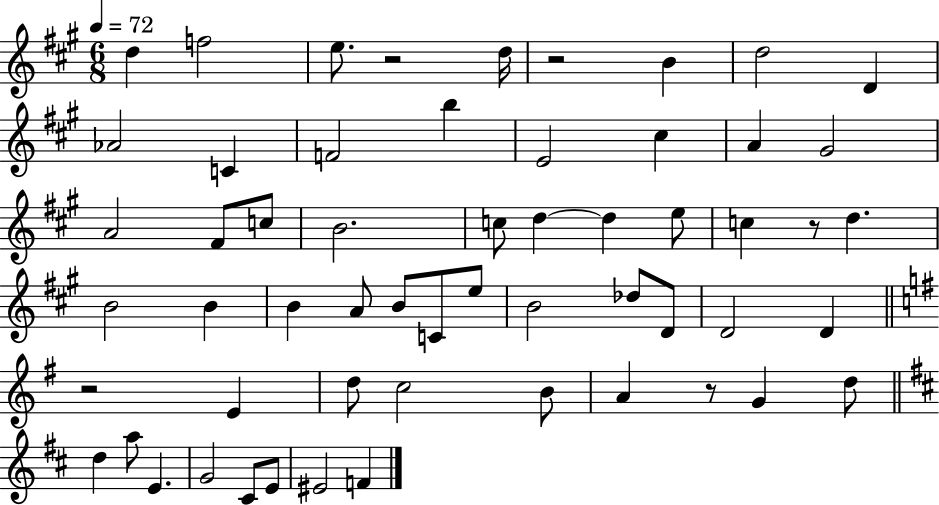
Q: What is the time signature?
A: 6/8